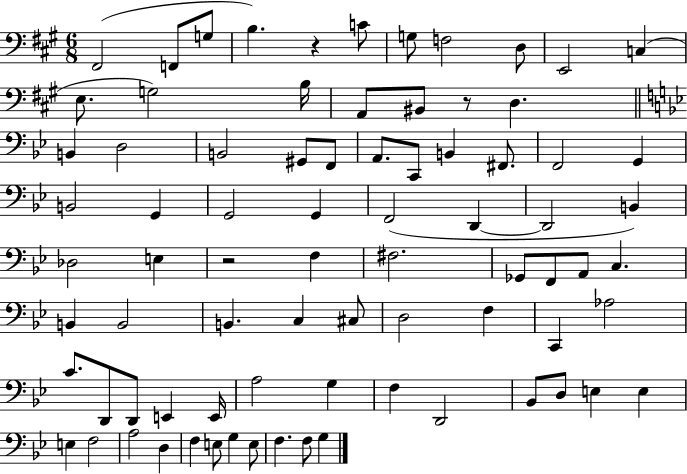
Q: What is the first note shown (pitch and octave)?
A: F#2